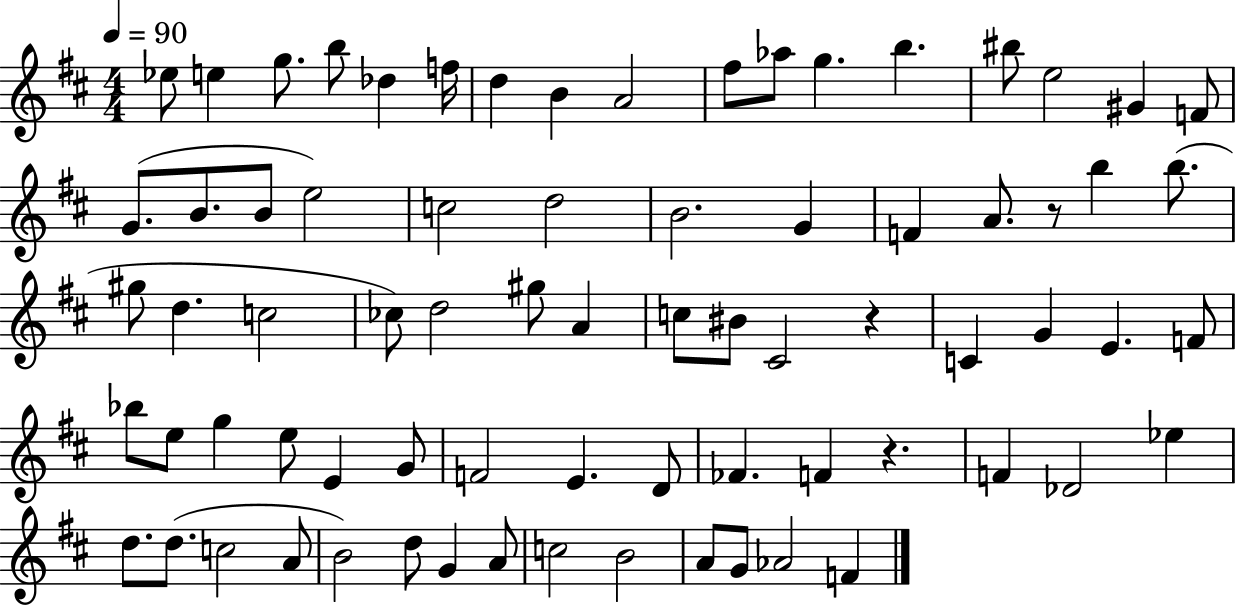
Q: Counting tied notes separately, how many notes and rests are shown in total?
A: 74